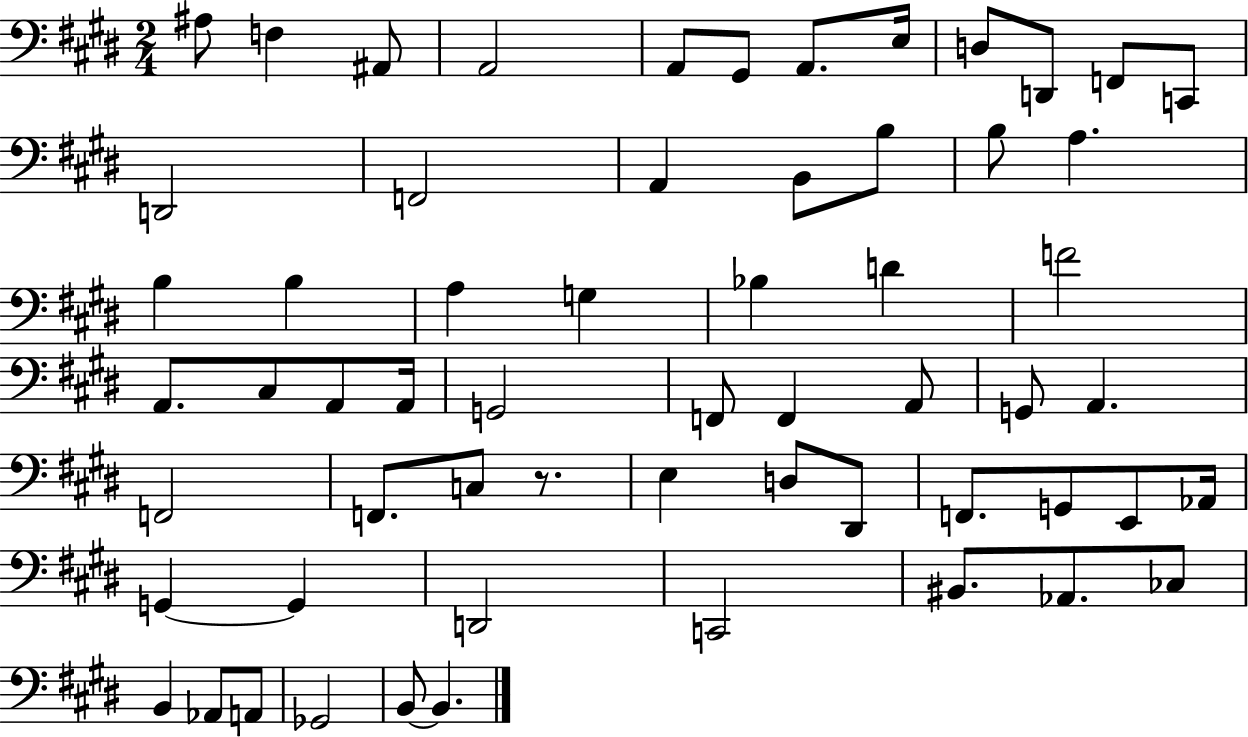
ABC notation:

X:1
T:
M:2/4
L:1/8
K:E clef=bass
^A, =F,2 ^A,, | A,,4 | A,, G,, A,,3/2 E,/2 | =D, =D,, =F,, =C,, |
=D,,4 | =F,,4 | A,,2 B,, B, | B, A,3 |
B,2 B,2 | A,2 =G,2 | _B,2 =D2 | =F4 |
A,,3/2 C, A,, A,,/2 | =G,,4 | =F,, =F,,2 A,, | =G,, A,,3 |
=F,,4 | =F,,3/2 =C, z3/2 | E,2 =D, ^D,, | =F,,3/2 =G,, E,, _A,,/2 |
=G,,2- =G,,2 | =D,,4 | =C,,4 | ^B,,3/2 _A,,3/2 _C, |
B,,2 _A,, =A,, | _G,,4 | B,,- B,,3 |]